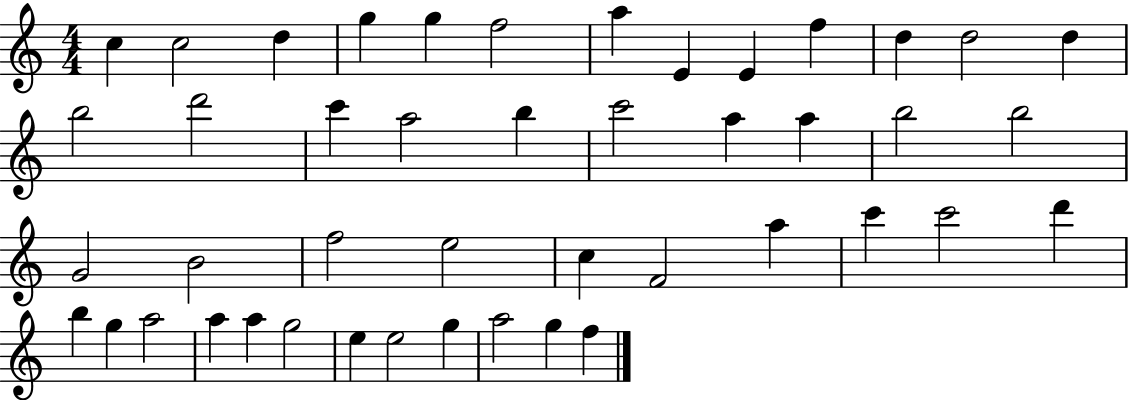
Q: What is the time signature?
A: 4/4